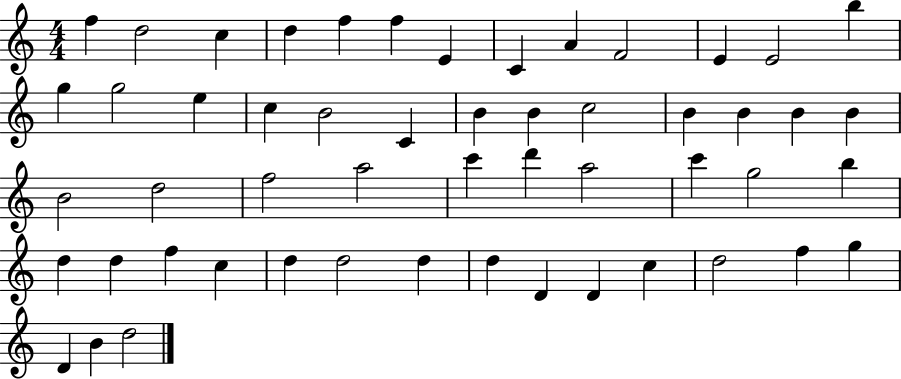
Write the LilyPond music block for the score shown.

{
  \clef treble
  \numericTimeSignature
  \time 4/4
  \key c \major
  f''4 d''2 c''4 | d''4 f''4 f''4 e'4 | c'4 a'4 f'2 | e'4 e'2 b''4 | \break g''4 g''2 e''4 | c''4 b'2 c'4 | b'4 b'4 c''2 | b'4 b'4 b'4 b'4 | \break b'2 d''2 | f''2 a''2 | c'''4 d'''4 a''2 | c'''4 g''2 b''4 | \break d''4 d''4 f''4 c''4 | d''4 d''2 d''4 | d''4 d'4 d'4 c''4 | d''2 f''4 g''4 | \break d'4 b'4 d''2 | \bar "|."
}